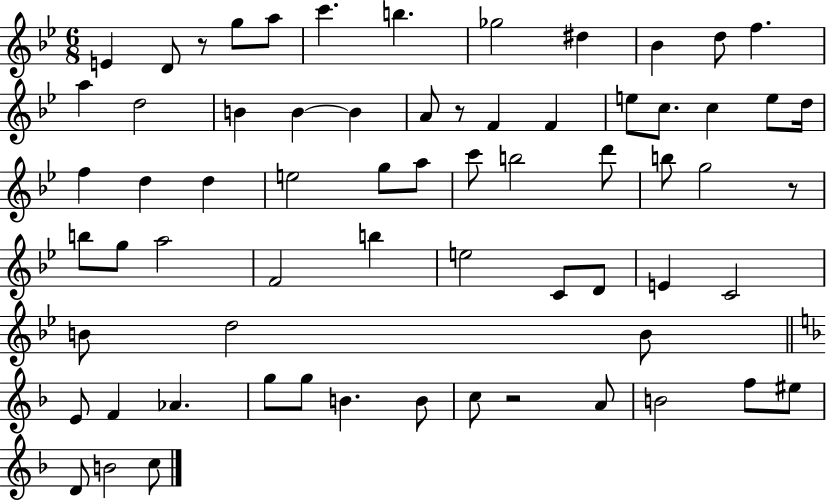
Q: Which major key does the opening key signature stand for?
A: Bb major